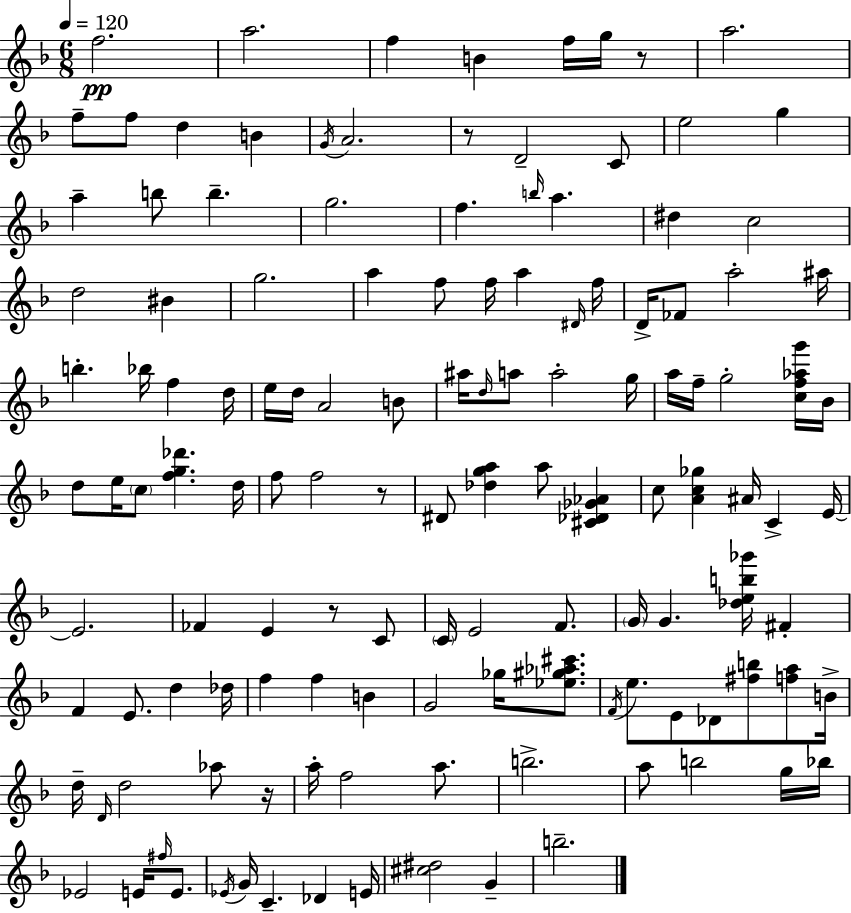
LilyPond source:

{
  \clef treble
  \numericTimeSignature
  \time 6/8
  \key d \minor
  \tempo 4 = 120
  f''2.\pp | a''2. | f''4 b'4 f''16 g''16 r8 | a''2. | \break f''8-- f''8 d''4 b'4 | \acciaccatura { g'16 } a'2. | r8 d'2-- c'8 | e''2 g''4 | \break a''4-- b''8 b''4.-- | g''2. | f''4. \grace { b''16 } a''4. | dis''4 c''2 | \break d''2 bis'4 | g''2. | a''4 f''8 f''16 a''4 \grace { dis'16 } f''16 | d'16-> fes'8 a''2-. ais''16 | \break b''4.-. bes''16 f''4 d''16 | e''16 d''16 a'2 b'8 | ais''16 \grace { d''16 } a''8 a''2-. g''16 | a''16 f''16-- g''2-. <c'' f'' aes'' g'''>16 bes'16 | \break d''8 e''16 \parenthesize c''8 <f'' g'' des'''>4. d''16 | f''8 f''2 r8 | dis'8 <des'' g'' a''>4 a''8 <cis' des' ges' aes'>4 | c''8 <a' c'' ges''>4 ais'16 c'4-> e'16~ | \break e'2. | fes'4 e'4 r8 c'8 | \parenthesize c'16 e'2 f'8. | \parenthesize g'16 g'4. <des'' e'' b'' ges'''>16 fis'4-. | \break f'4 e'8. d''4 des''16 | f''4 f''4 b'4 | g'2 ges''16 <ees'' gis'' aes'' cis'''>8. | \acciaccatura { f'16 } e''8. e'8 des'8 <fis'' b''>8 <f'' a''>8 b'16-> | \break d''16-- \grace { d'16 } d''2 aes''8 r16 | a''16-. f''2 a''8. | b''2.-> | a''8 b''2 g''16 bes''16 | \break ees'2 e'16 \grace { fis''16 } e'8. | \acciaccatura { ees'16 } g'16 c'4.-- des'4 e'16 | <cis'' dis''>2 g'4-- | b''2.-- | \break \bar "|."
}